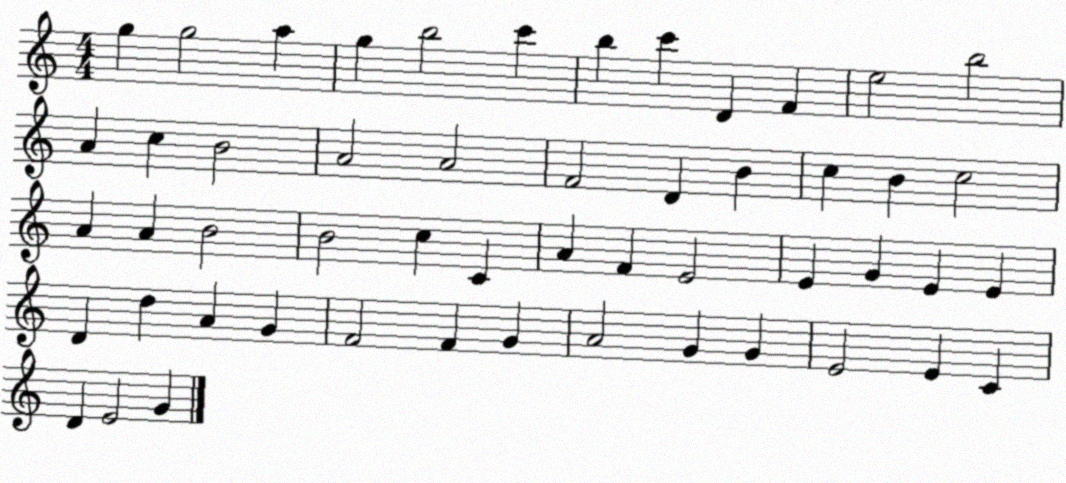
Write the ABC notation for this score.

X:1
T:
M:4/4
L:1/8
K:C
g2 g4 a2 | g2 b4 c'2 | b2 c'2 D2 F2 | e4 b4 |
A2 c2 B4 | A4 A4 | F4 D2 B2 | c2 B2 c4 |
A2 A2 B4 | B4 c2 C2 | A2 F2 E4 | E2 G2 E2 E2 |
D2 d2 A2 G2 | F4 F2 G2 | A4 G2 G2 | E4 E2 C2 |
D2 E4 G2 |]